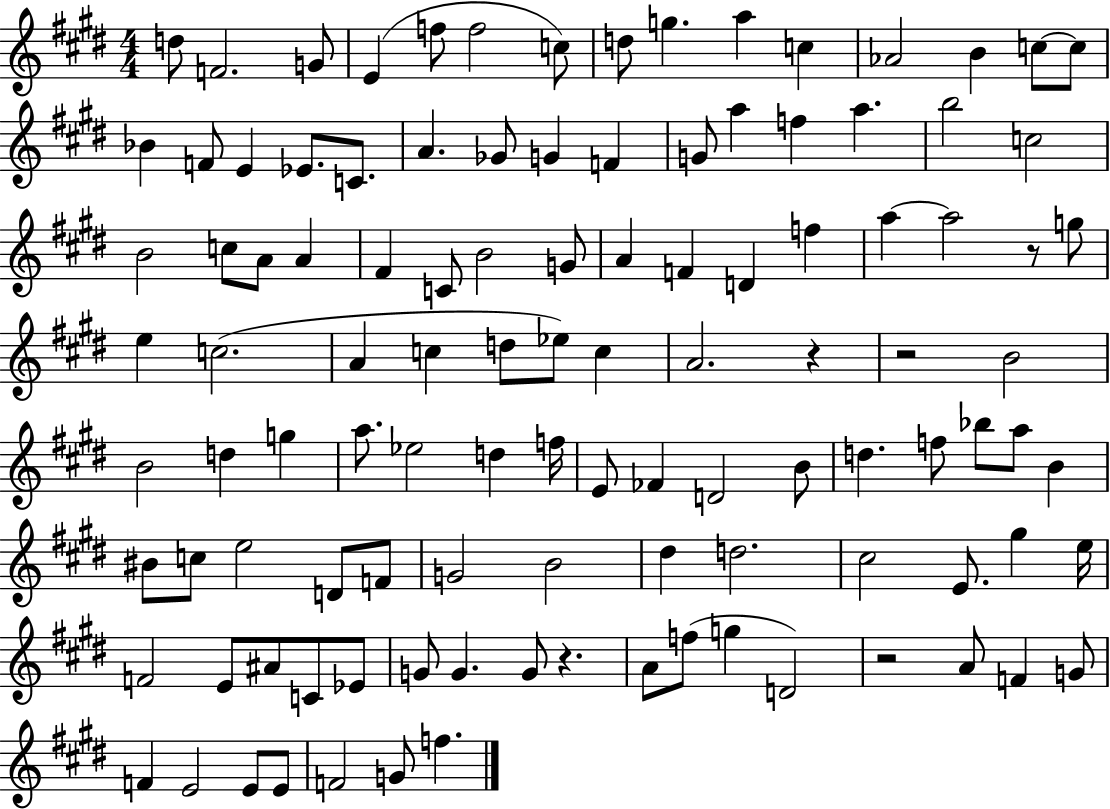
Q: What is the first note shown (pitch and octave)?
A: D5